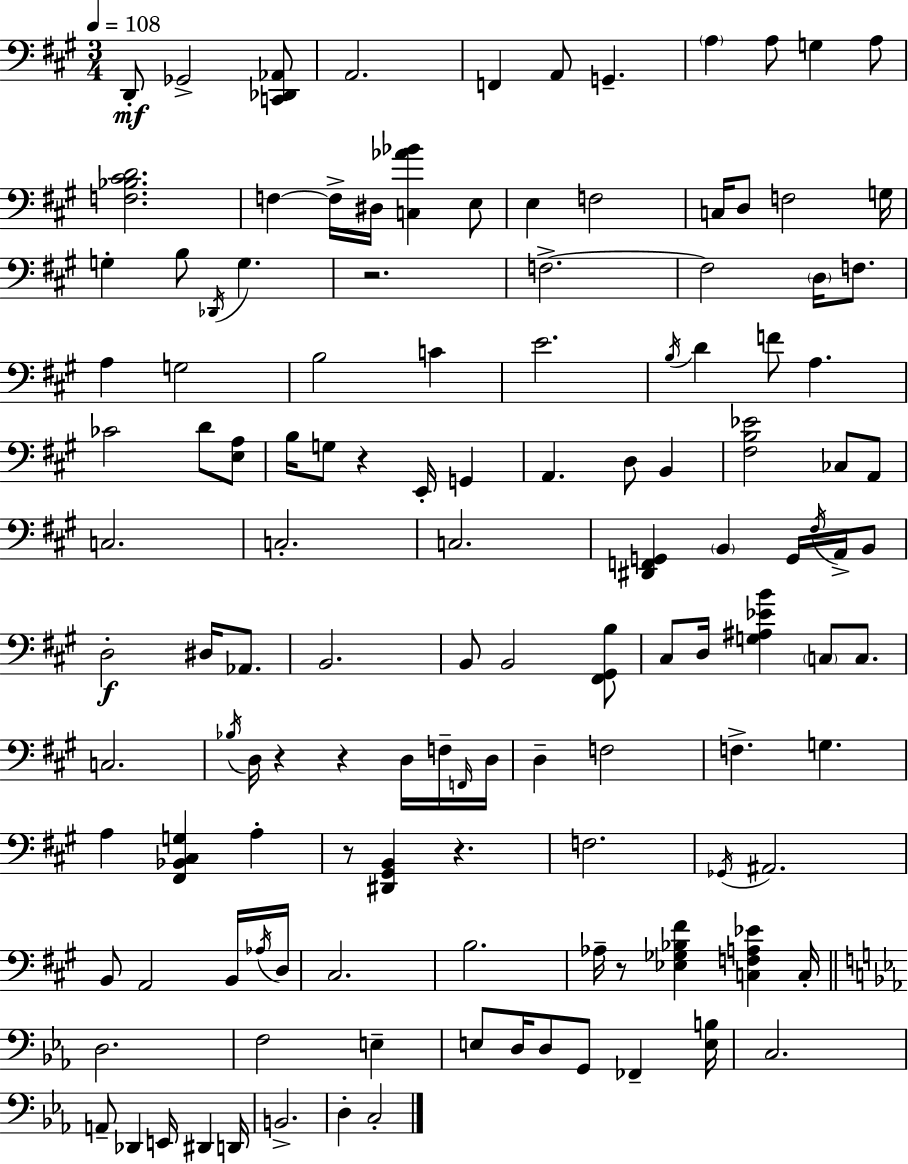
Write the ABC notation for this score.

X:1
T:
M:3/4
L:1/8
Q:1/4=108
K:A clef=bass
!mf!.D,, !accent!_G,,4 [=C,,_D,,_A,,] | A,,6 | =F,,2 A,, !tenuto!=G,,3 | A,2 A, =G,2 A, |
[=F,_B,CD]6 | =F,2- !accent!=F,/2 ^D,/2 [=C,_A_B]2 E, | E,2 =F,4 | =C,/2 D, =F,4 =G,/2 |
.=G,2 B, {/_D,,/2} =G,3 | z6 | !accent!=F,6- | =F,4 D,/2 =F,3/2 |
A,2 =G,4 | B,4 =C2 | E6 | {/B,/2} D2 =F A,3 |
_C4 D [E,A,] | B,/2 =G, z2 .E,,/2 =G,,2 | A,,3 D, B,,2 | [F,B,_E]4 _C, A,, |
=C,6 | .=C,6 | =C,6 | [^D,,=F,,=G,,]2 B,,2 =G,,/2 {/^F,/2} !accent!A,,/2 B,, |
!f!.D,4 ^D,/2 _A,,3/2 | B,,6 | B,, B,,4 [F,,G,,B,] | C, D,/2 [=G,^A,_EB]2 =C, =C,3/2 |
=C,6 | {/_B,/2} D,/2 z2 z2 D,/2 !tenuto!=F,/2 {=F,,/2} D,/2 | !tenuto!D,2 =F,4 | !accent!=F,3 =G,3 |
A,2 [F,,_B,,C,=G,]2 .A,2 | z [^D,,G,,B,,]2 z3 | =F,6 | {/_G,,/2} ^A,,6 |
B,, A,,4 B,,/2 {/_A,/2} D,/2 | C,6 | B,6 | !tenuto!_A,/2 z [_E,_G,_B,F]2 [=C,=F,=A,_E]2 .=C,/2 ||
K:Cm clef=bass
D,6 | F,4 !tenuto!=E,2 | =E, D,/2 D, G,, !tenuto!_F,,2 [=E,=B,]/2 | C,6 |
!tenuto!=A,, _D,,2 =E,,/2 ^D,,2 =D,,/2 | !accent!=B,,6 | .D,2 .C,4 |]